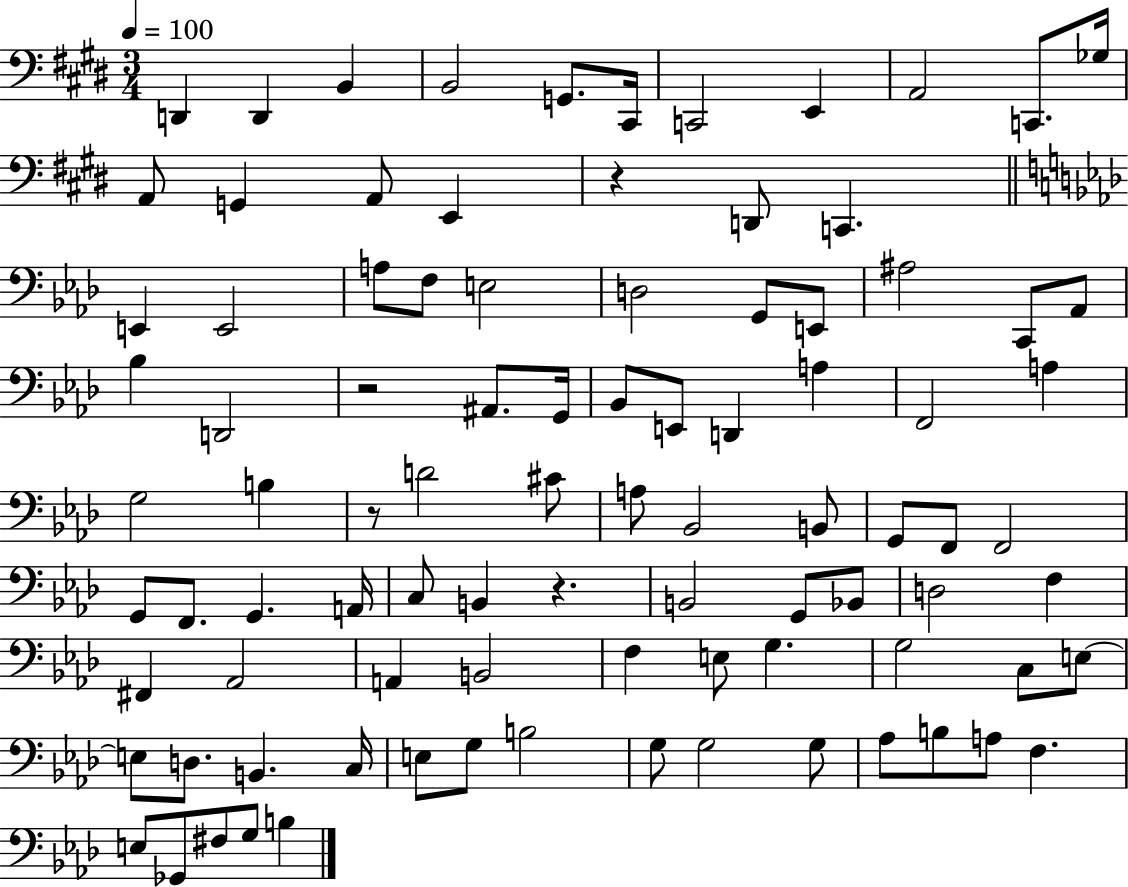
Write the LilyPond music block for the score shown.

{
  \clef bass
  \numericTimeSignature
  \time 3/4
  \key e \major
  \tempo 4 = 100
  d,4 d,4 b,4 | b,2 g,8. cis,16 | c,2 e,4 | a,2 c,8. ges16 | \break a,8 g,4 a,8 e,4 | r4 d,8 c,4. | \bar "||" \break \key f \minor e,4 e,2 | a8 f8 e2 | d2 g,8 e,8 | ais2 c,8 aes,8 | \break bes4 d,2 | r2 ais,8. g,16 | bes,8 e,8 d,4 a4 | f,2 a4 | \break g2 b4 | r8 d'2 cis'8 | a8 bes,2 b,8 | g,8 f,8 f,2 | \break g,8 f,8. g,4. a,16 | c8 b,4 r4. | b,2 g,8 bes,8 | d2 f4 | \break fis,4 aes,2 | a,4 b,2 | f4 e8 g4. | g2 c8 e8~ | \break e8 d8. b,4. c16 | e8 g8 b2 | g8 g2 g8 | aes8 b8 a8 f4. | \break e8 ges,8 fis8 g8 b4 | \bar "|."
}